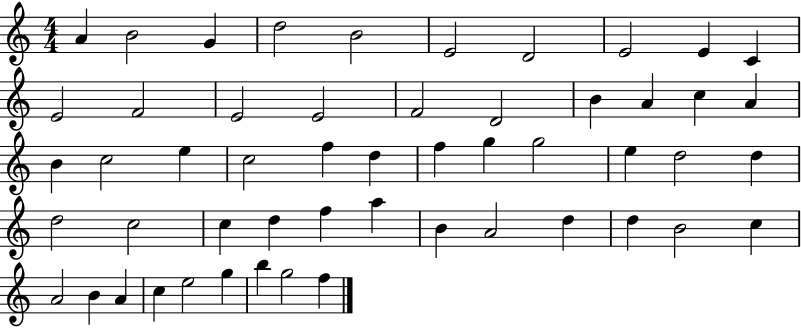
X:1
T:
M:4/4
L:1/8
K:C
A2 B4 G2 | d4 B4 | E4 D4 | E4 E2 C2 |
E4 F4 | E4 E4 | F4 D4 | B2 A2 c2 A2 |
B2 c4 e2 | c4 f2 d2 | f2 g2 g4 | e2 d4 d2 |
d4 c4 | c2 d2 f2 a2 | B2 A4 d2 | d2 B4 c2 |
A4 B2 A2 | c2 e4 g2 | b2 g4 f2 |]